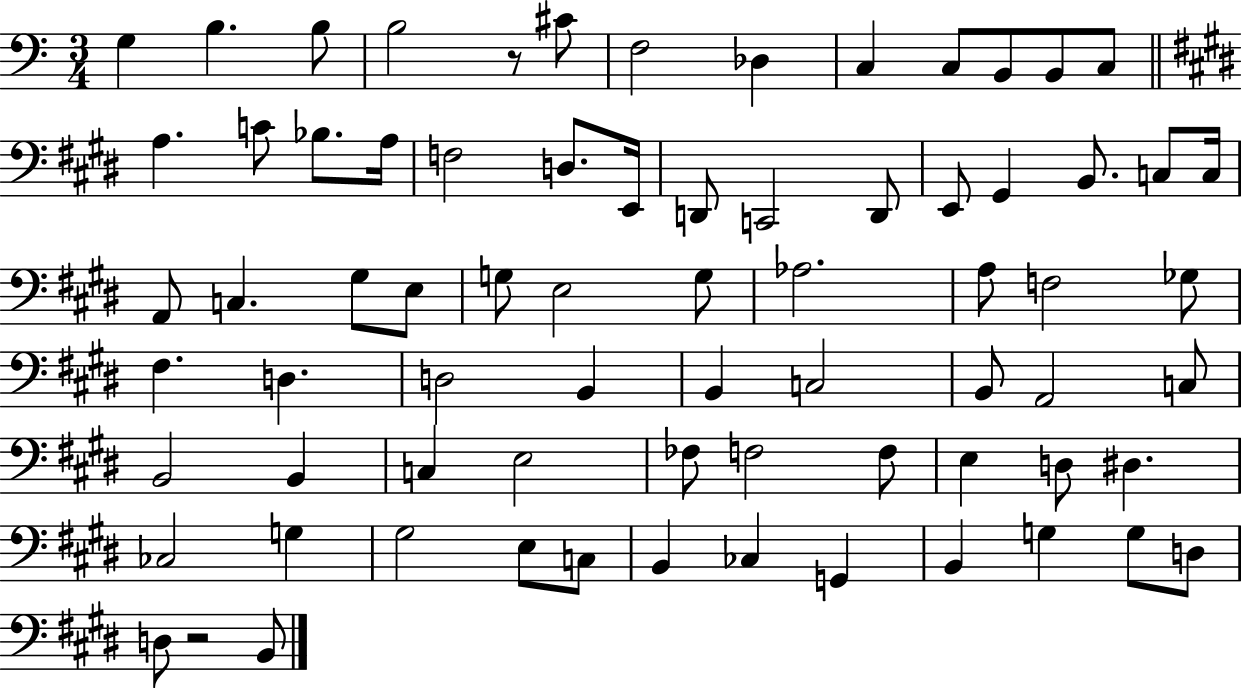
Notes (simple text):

G3/q B3/q. B3/e B3/h R/e C#4/e F3/h Db3/q C3/q C3/e B2/e B2/e C3/e A3/q. C4/e Bb3/e. A3/s F3/h D3/e. E2/s D2/e C2/h D2/e E2/e G#2/q B2/e. C3/e C3/s A2/e C3/q. G#3/e E3/e G3/e E3/h G3/e Ab3/h. A3/e F3/h Gb3/e F#3/q. D3/q. D3/h B2/q B2/q C3/h B2/e A2/h C3/e B2/h B2/q C3/q E3/h Fb3/e F3/h F3/e E3/q D3/e D#3/q. Cb3/h G3/q G#3/h E3/e C3/e B2/q Cb3/q G2/q B2/q G3/q G3/e D3/e D3/e R/h B2/e